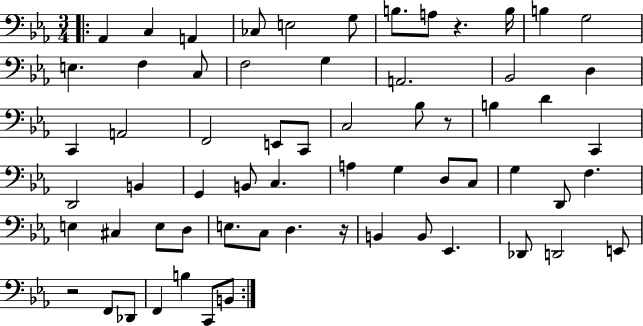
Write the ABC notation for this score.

X:1
T:
M:3/4
L:1/8
K:Eb clef=bass
|: A,,2 C,2 =A,,2 | _C, =E,4 G, | =B,3/2 =A, z3 =B,/2 | =B,2 G,4 |
=E,3 F,2 C, | F,4 G,2 | =A,,6 | B,,4 D,2 |
C,,2 =A,,4 | F,,4 =E,, C,, | C,4 B, z | =B,2 D2 C,,2 |
D,,4 =B,,2 | G,,2 =B,, C,3 | =A,2 G,2 D, C, | G,2 D,, F,3 |
=E,2 ^C,2 =E, D, | =E,3/2 C, D,3 z/2 | =B,,2 =B,, E,,3 | _D,, =D,,4 =E,, |
z4 F,, _D,, | F,,2 =B,2 C,, =B,, :|